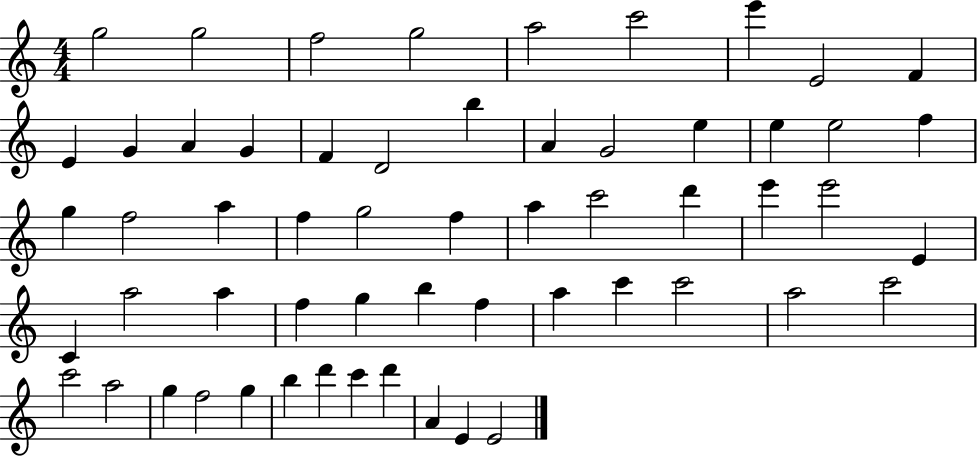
G5/h G5/h F5/h G5/h A5/h C6/h E6/q E4/h F4/q E4/q G4/q A4/q G4/q F4/q D4/h B5/q A4/q G4/h E5/q E5/q E5/h F5/q G5/q F5/h A5/q F5/q G5/h F5/q A5/q C6/h D6/q E6/q E6/h E4/q C4/q A5/h A5/q F5/q G5/q B5/q F5/q A5/q C6/q C6/h A5/h C6/h C6/h A5/h G5/q F5/h G5/q B5/q D6/q C6/q D6/q A4/q E4/q E4/h